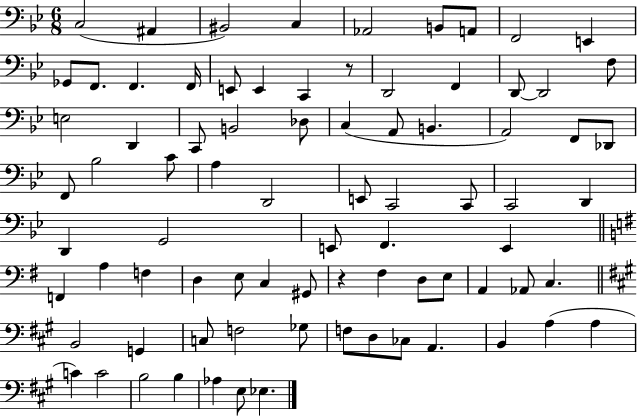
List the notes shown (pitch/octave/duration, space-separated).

C3/h A#2/q B#2/h C3/q Ab2/h B2/e A2/e F2/h E2/q Gb2/e F2/e. F2/q. F2/s E2/e E2/q C2/q R/e D2/h F2/q D2/e D2/h F3/e E3/h D2/q C2/e B2/h Db3/e C3/q A2/e B2/q. A2/h F2/e Db2/e F2/e Bb3/h C4/e A3/q D2/h E2/e C2/h C2/e C2/h D2/q D2/q G2/h E2/e F2/q. E2/q F2/q A3/q F3/q D3/q E3/e C3/q G#2/e R/q F#3/q D3/e E3/e A2/q Ab2/e C3/q. B2/h G2/q C3/e F3/h Gb3/e F3/e D3/e Cb3/e A2/q. B2/q A3/q A3/q C4/q C4/h B3/h B3/q Ab3/q E3/e Eb3/q.